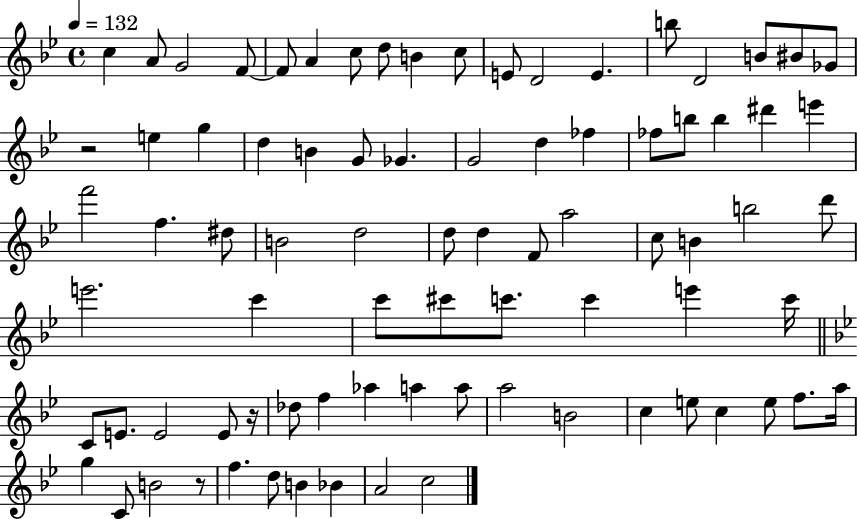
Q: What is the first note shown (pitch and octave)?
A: C5